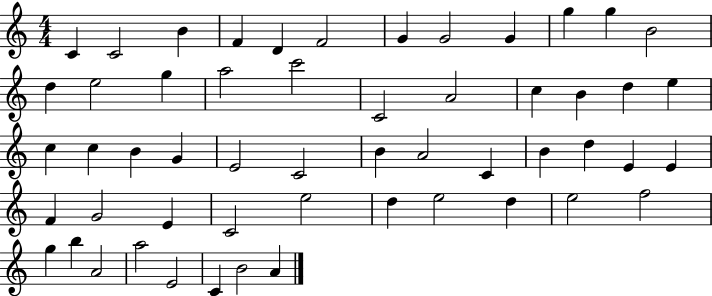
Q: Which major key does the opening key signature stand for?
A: C major